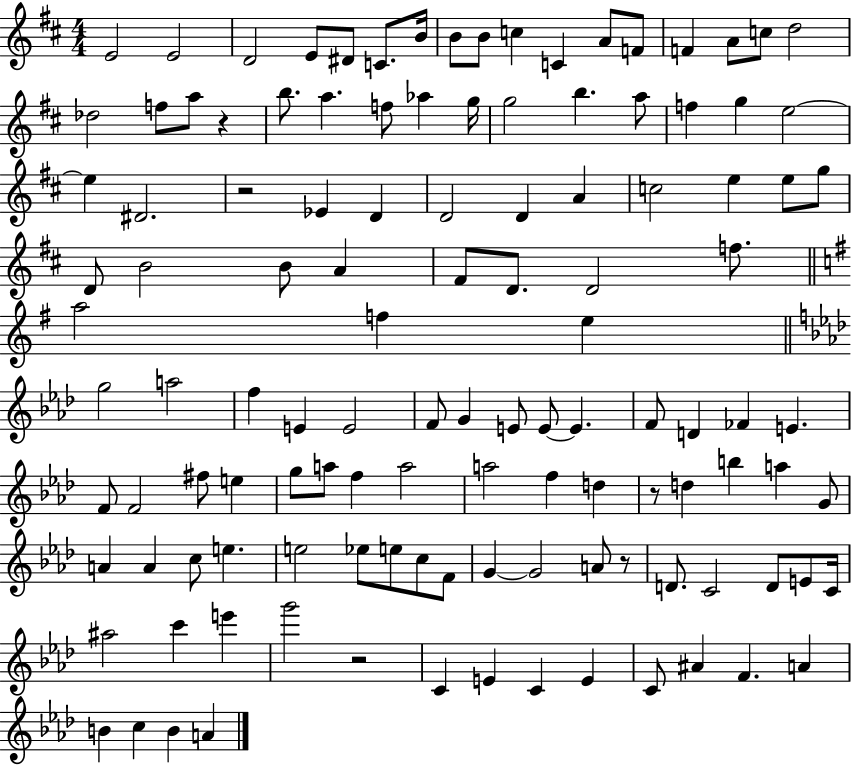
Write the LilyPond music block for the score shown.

{
  \clef treble
  \numericTimeSignature
  \time 4/4
  \key d \major
  e'2 e'2 | d'2 e'8 dis'8 c'8. b'16 | b'8 b'8 c''4 c'4 a'8 f'8 | f'4 a'8 c''8 d''2 | \break des''2 f''8 a''8 r4 | b''8. a''4. f''8 aes''4 g''16 | g''2 b''4. a''8 | f''4 g''4 e''2~ | \break e''4 dis'2. | r2 ees'4 d'4 | d'2 d'4 a'4 | c''2 e''4 e''8 g''8 | \break d'8 b'2 b'8 a'4 | fis'8 d'8. d'2 f''8. | \bar "||" \break \key g \major a''2 f''4 e''4 | \bar "||" \break \key f \minor g''2 a''2 | f''4 e'4 e'2 | f'8 g'4 e'8 e'8~ e'4. | f'8 d'4 fes'4 e'4. | \break f'8 f'2 fis''8 e''4 | g''8 a''8 f''4 a''2 | a''2 f''4 d''4 | r8 d''4 b''4 a''4 g'8 | \break a'4 a'4 c''8 e''4. | e''2 ees''8 e''8 c''8 f'8 | g'4~ g'2 a'8 r8 | d'8. c'2 d'8 e'8 c'16 | \break ais''2 c'''4 e'''4 | g'''2 r2 | c'4 e'4 c'4 e'4 | c'8 ais'4 f'4. a'4 | \break b'4 c''4 b'4 a'4 | \bar "|."
}